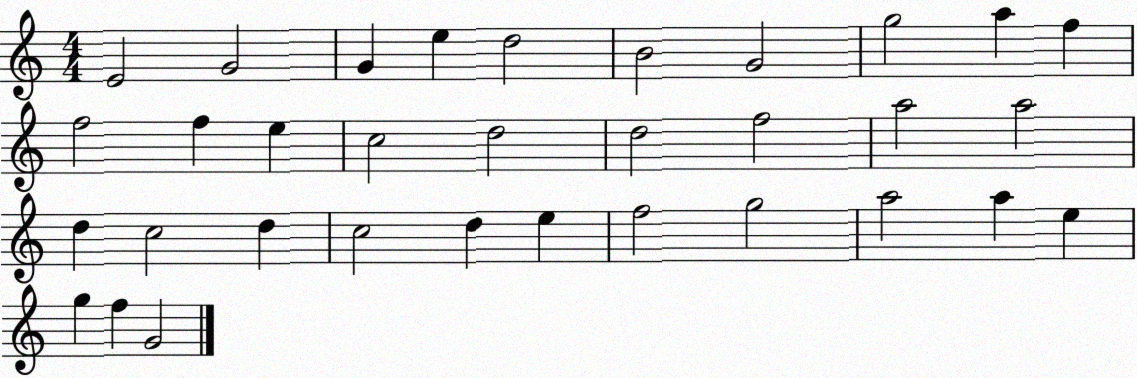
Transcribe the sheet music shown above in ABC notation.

X:1
T:
M:4/4
L:1/8
K:C
E4 G4 | G2 e2 d4 | B4 G4 | g4 a2 f2 |
f4 f2 e2 | c4 d4 | d4 f4 | a4 a4 |
d2 c4 d2 | c4 d2 e2 | f4 g4 | a4 a2 e2 |
g2 f2 G4 |]